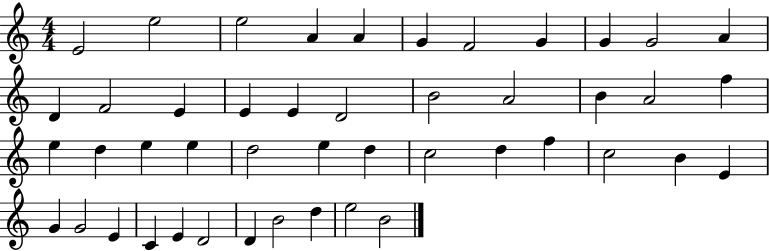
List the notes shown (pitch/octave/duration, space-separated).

E4/h E5/h E5/h A4/q A4/q G4/q F4/h G4/q G4/q G4/h A4/q D4/q F4/h E4/q E4/q E4/q D4/h B4/h A4/h B4/q A4/h F5/q E5/q D5/q E5/q E5/q D5/h E5/q D5/q C5/h D5/q F5/q C5/h B4/q E4/q G4/q G4/h E4/q C4/q E4/q D4/h D4/q B4/h D5/q E5/h B4/h